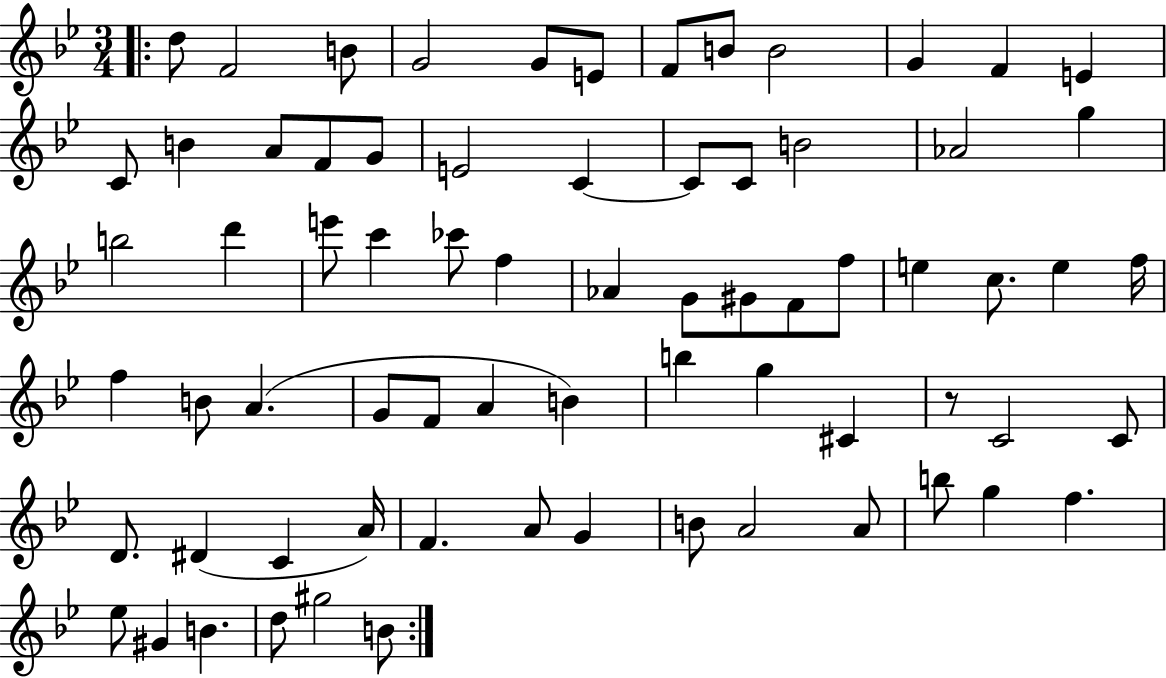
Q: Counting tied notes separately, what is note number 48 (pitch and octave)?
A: G5